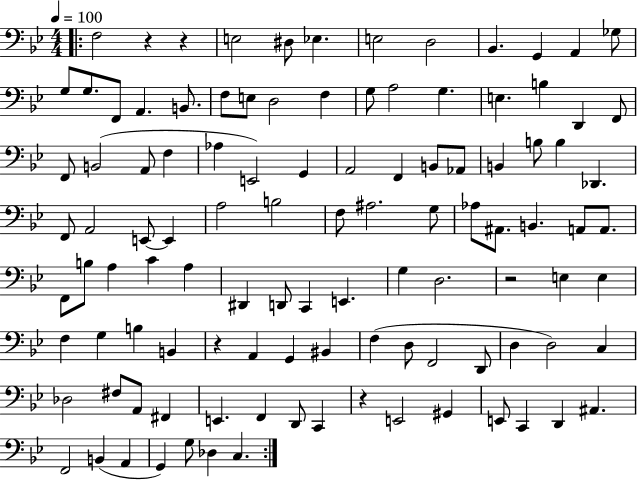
{
  \clef bass
  \numericTimeSignature
  \time 4/4
  \key bes \major
  \tempo 4 = 100
  \repeat volta 2 { \bar ".|:" f2 r4 r4 | e2 dis8 ees4. | e2 d2 | bes,4. g,4 a,4 ges8 | \break g8 g8. f,8 a,4. b,8. | f8 e8 d2 f4 | g8 a2 g4. | e4. b4 d,4 f,8 | \break f,8 b,2( a,8 f4 | aes4 e,2) g,4 | a,2 f,4 b,8 aes,8 | b,4 b8 b4 des,4. | \break f,8 a,2 e,8~ e,4 | a2 b2 | f8 ais2. g8 | aes8 ais,8. b,4. a,8 a,8. | \break f,8 b8 a4 c'4 a4 | dis,4 d,8 c,4 e,4. | g4 d2. | r2 e4 e4 | \break f4 g4 b4 b,4 | r4 a,4 g,4 bis,4 | f4( d8 f,2 d,8 | d4 d2) c4 | \break des2 fis8 a,8 fis,4 | e,4. f,4 d,8 c,4 | r4 e,2 gis,4 | e,8 c,4 d,4 ais,4. | \break f,2 b,4( a,4 | g,4) g8 des4 c4. | }
}